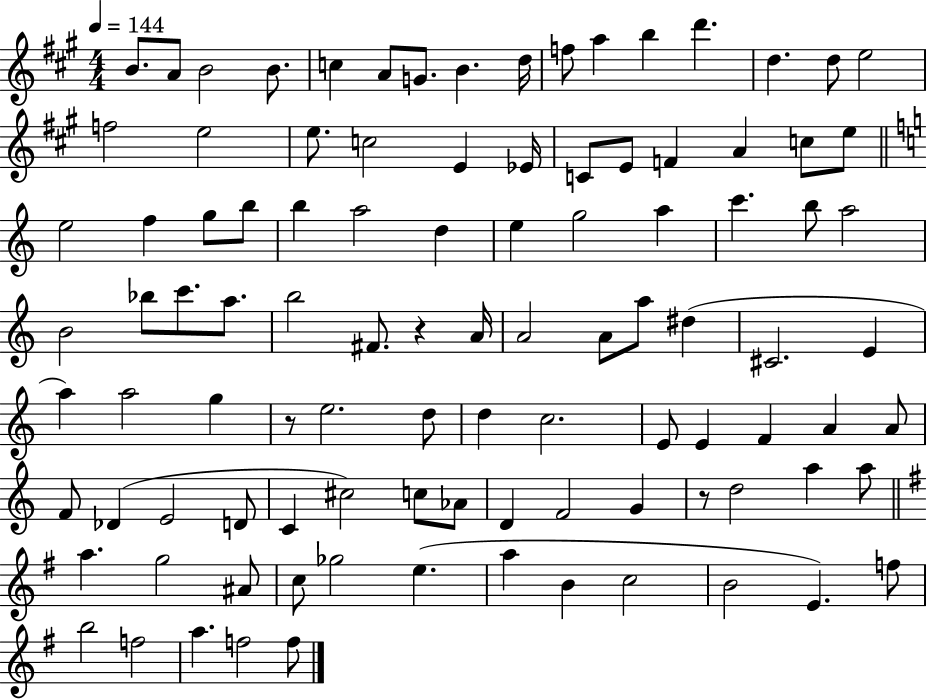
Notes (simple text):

B4/e. A4/e B4/h B4/e. C5/q A4/e G4/e. B4/q. D5/s F5/e A5/q B5/q D6/q. D5/q. D5/e E5/h F5/h E5/h E5/e. C5/h E4/q Eb4/s C4/e E4/e F4/q A4/q C5/e E5/e E5/h F5/q G5/e B5/e B5/q A5/h D5/q E5/q G5/h A5/q C6/q. B5/e A5/h B4/h Bb5/e C6/e. A5/e. B5/h F#4/e. R/q A4/s A4/h A4/e A5/e D#5/q C#4/h. E4/q A5/q A5/h G5/q R/e E5/h. D5/e D5/q C5/h. E4/e E4/q F4/q A4/q A4/e F4/e Db4/q E4/h D4/e C4/q C#5/h C5/e Ab4/e D4/q F4/h G4/q R/e D5/h A5/q A5/e A5/q. G5/h A#4/e C5/e Gb5/h E5/q. A5/q B4/q C5/h B4/h E4/q. F5/e B5/h F5/h A5/q. F5/h F5/e